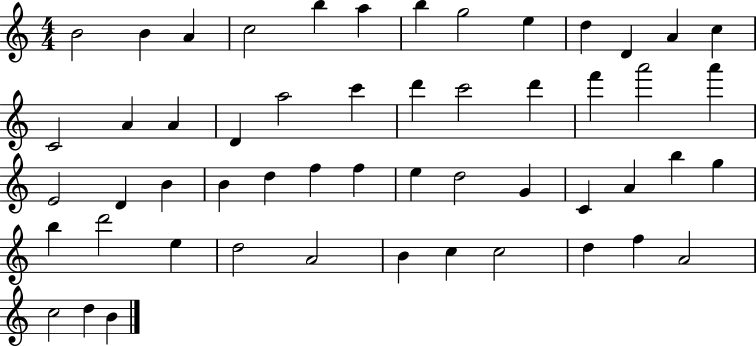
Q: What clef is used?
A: treble